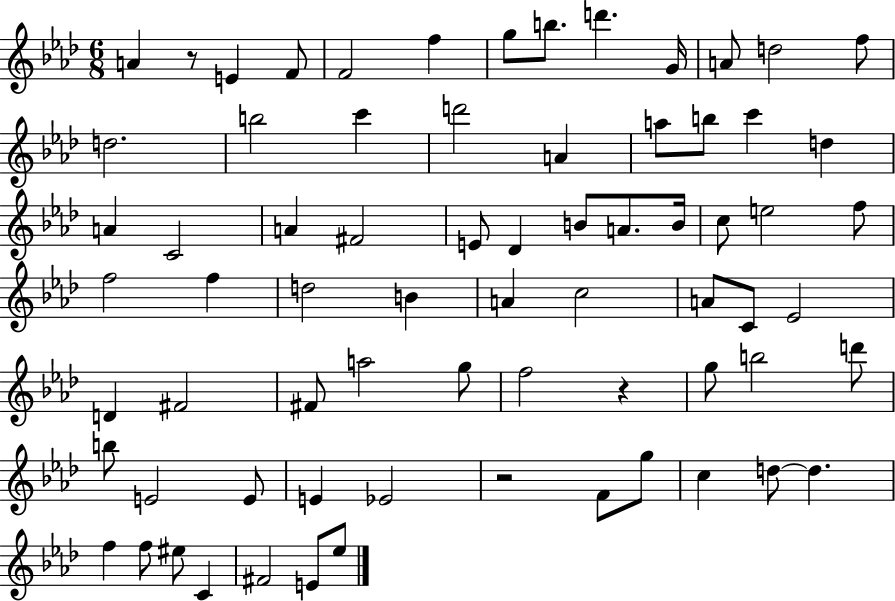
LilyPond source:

{
  \clef treble
  \numericTimeSignature
  \time 6/8
  \key aes \major
  a'4 r8 e'4 f'8 | f'2 f''4 | g''8 b''8. d'''4. g'16 | a'8 d''2 f''8 | \break d''2. | b''2 c'''4 | d'''2 a'4 | a''8 b''8 c'''4 d''4 | \break a'4 c'2 | a'4 fis'2 | e'8 des'4 b'8 a'8. b'16 | c''8 e''2 f''8 | \break f''2 f''4 | d''2 b'4 | a'4 c''2 | a'8 c'8 ees'2 | \break d'4 fis'2 | fis'8 a''2 g''8 | f''2 r4 | g''8 b''2 d'''8 | \break b''8 e'2 e'8 | e'4 ees'2 | r2 f'8 g''8 | c''4 d''8~ d''4. | \break f''4 f''8 eis''8 c'4 | fis'2 e'8 ees''8 | \bar "|."
}